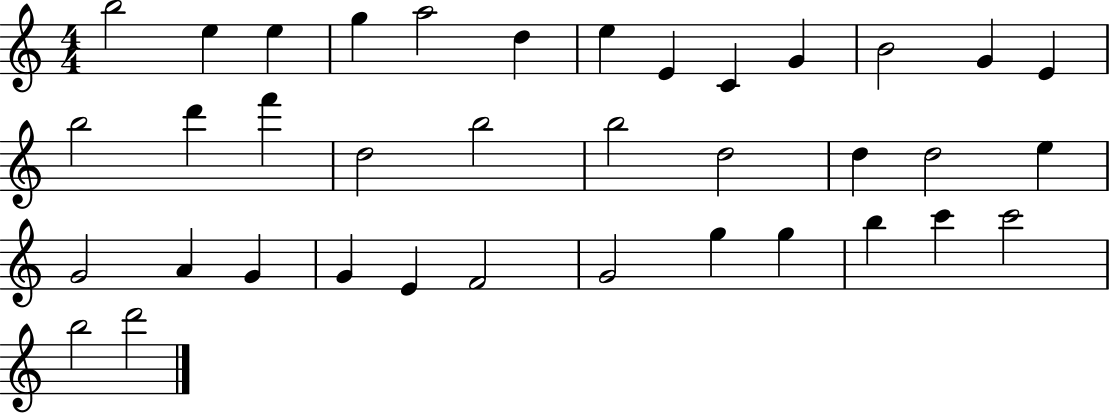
{
  \clef treble
  \numericTimeSignature
  \time 4/4
  \key c \major
  b''2 e''4 e''4 | g''4 a''2 d''4 | e''4 e'4 c'4 g'4 | b'2 g'4 e'4 | \break b''2 d'''4 f'''4 | d''2 b''2 | b''2 d''2 | d''4 d''2 e''4 | \break g'2 a'4 g'4 | g'4 e'4 f'2 | g'2 g''4 g''4 | b''4 c'''4 c'''2 | \break b''2 d'''2 | \bar "|."
}